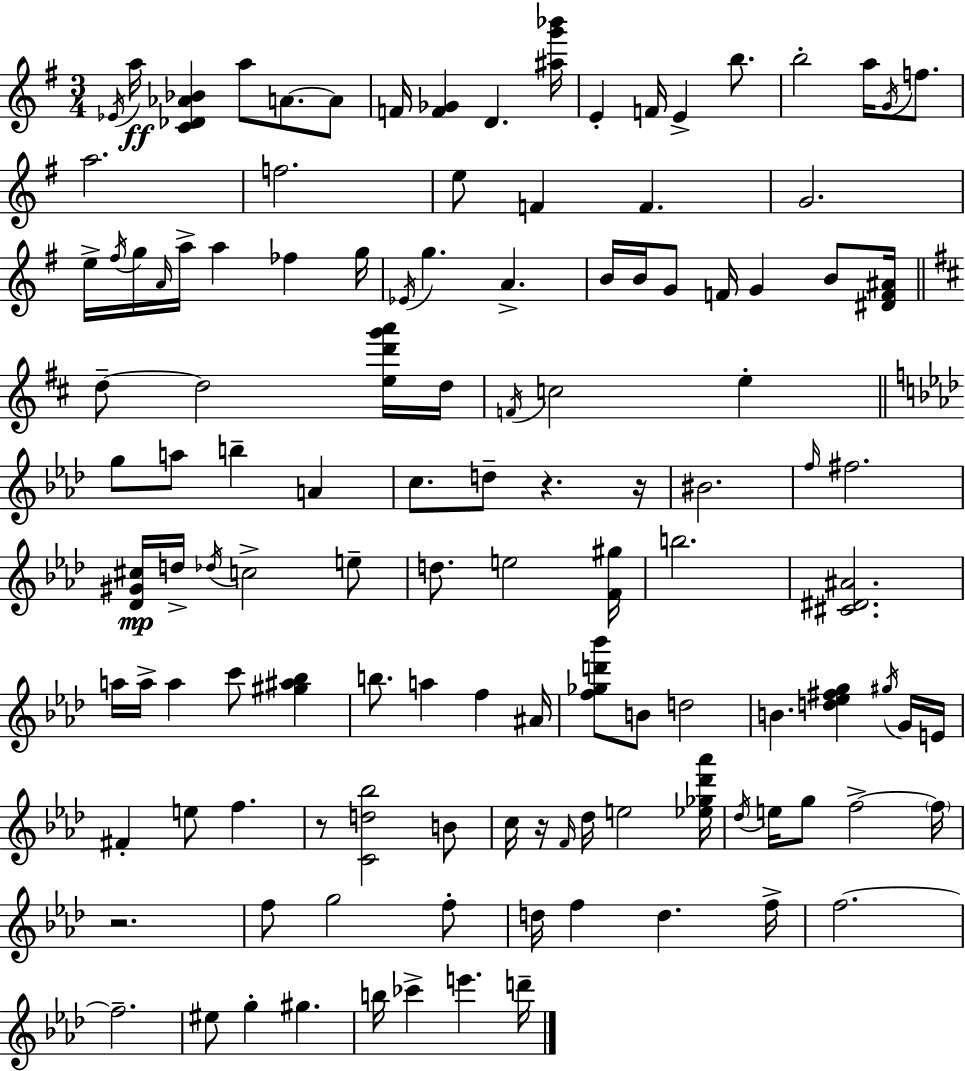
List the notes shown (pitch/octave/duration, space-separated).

{Eb4/s} A5/s [C4,Db4,Ab4,Bb4]/q A5/e A4/e. A4/e F4/s [F4,Gb4]/q D4/q. [A#5,G6,Bb6]/s E4/q F4/s E4/q B5/e. B5/h A5/s {G4/s} F5/e. A5/h. F5/h. E5/e F4/q F4/q. G4/h. E5/s {F#5/s} G5/s {A4/s} A5/s A5/q Fb5/q G5/s {Eb4/s} G5/q. A4/q. B4/s B4/s G4/e F4/s G4/q B4/e [D#4,F4,A#4]/s D5/e D5/h [E5,D6,G6,A6]/s D5/s {F4/s} C5/h E5/q G5/e A5/e B5/q A4/q C5/e. D5/e R/q. R/s B#4/h. {F5/s} F#5/h. [Db4,G#4,C#5]/s D5/s {Db5/s} C5/h E5/e D5/e. E5/h [F4,G#5]/s B5/h. [C#4,D#4,A#4]/h. A5/s A5/s A5/q C6/e [G#5,A#5,Bb5]/q B5/e. A5/q F5/q A#4/s [F5,Gb5,D6,Bb6]/e B4/e D5/h B4/q. [D5,Eb5,F#5,G5]/q {G#5/s} G4/s E4/s F#4/q E5/e F5/q. R/e [C4,D5,Bb5]/h B4/e C5/s R/s {F4/s} Db5/s E5/h [Eb5,Gb5,Db6,Ab6]/s {Db5/s} E5/s G5/e F5/h F5/s R/h. F5/e G5/h F5/e D5/s F5/q D5/q. F5/s F5/h. F5/h. E#5/e G5/q G#5/q. B5/s Cb6/q E6/q. D6/s